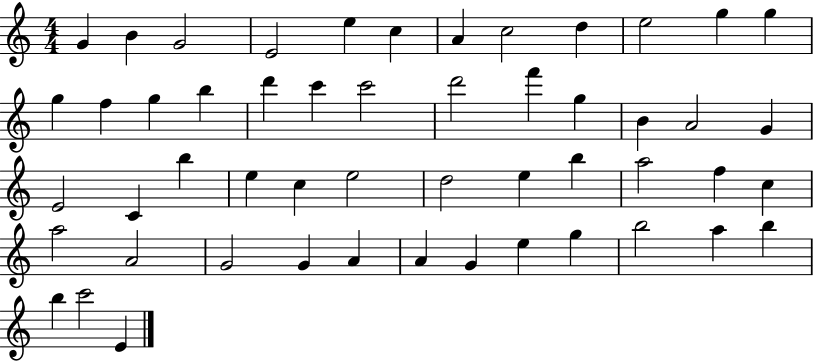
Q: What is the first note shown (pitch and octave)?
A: G4